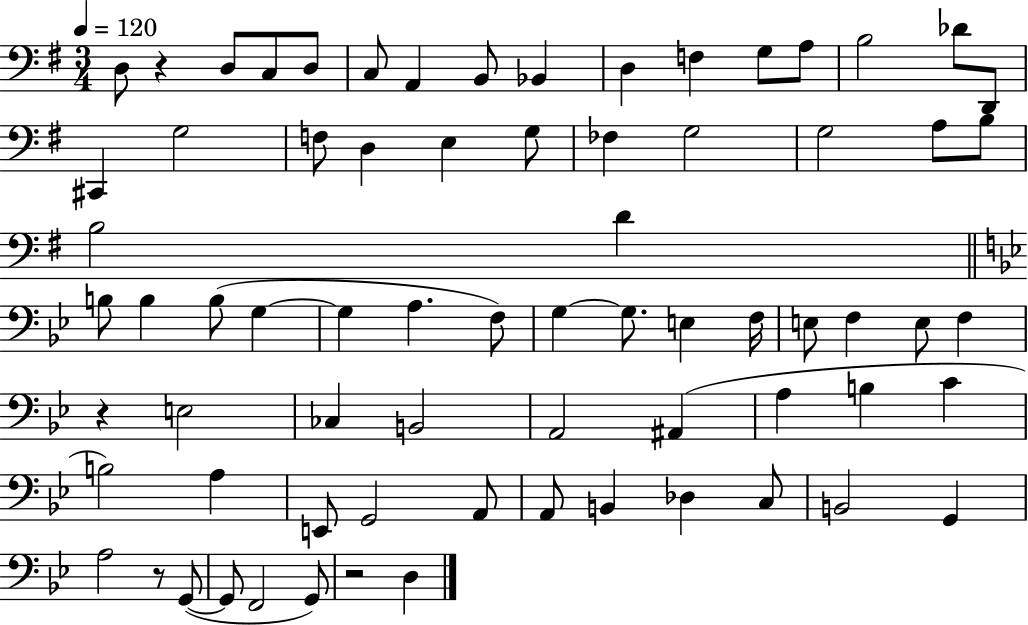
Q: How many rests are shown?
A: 4